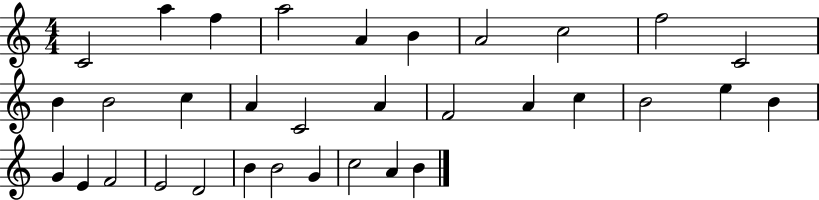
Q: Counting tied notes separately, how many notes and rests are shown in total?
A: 33